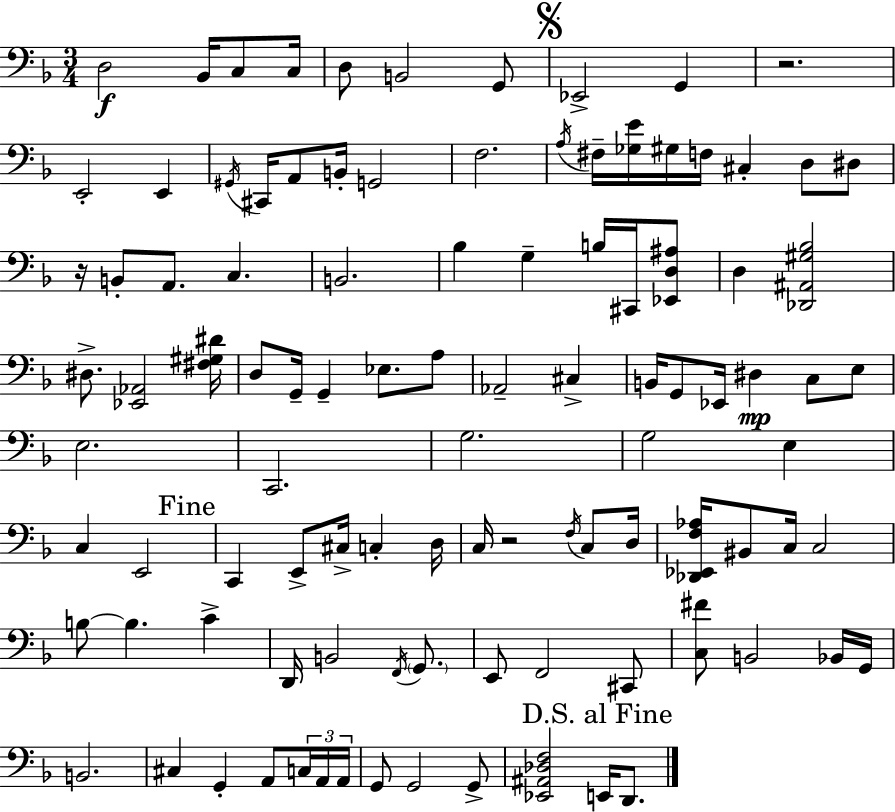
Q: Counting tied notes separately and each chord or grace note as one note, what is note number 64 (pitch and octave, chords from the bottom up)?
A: D3